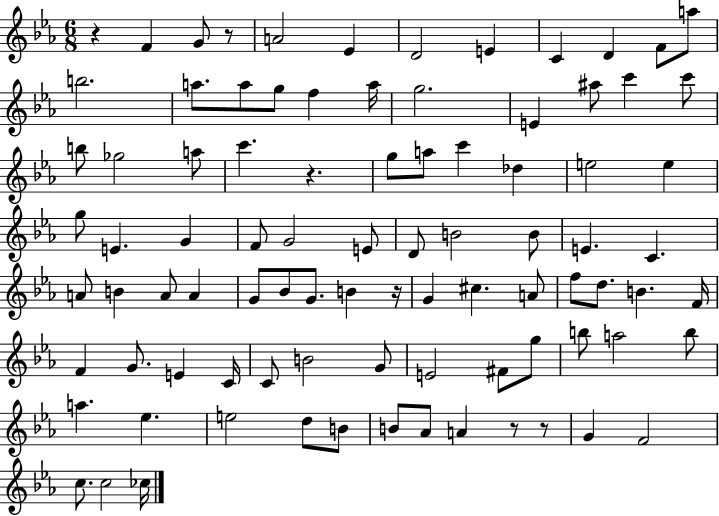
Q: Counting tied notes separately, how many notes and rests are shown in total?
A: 89